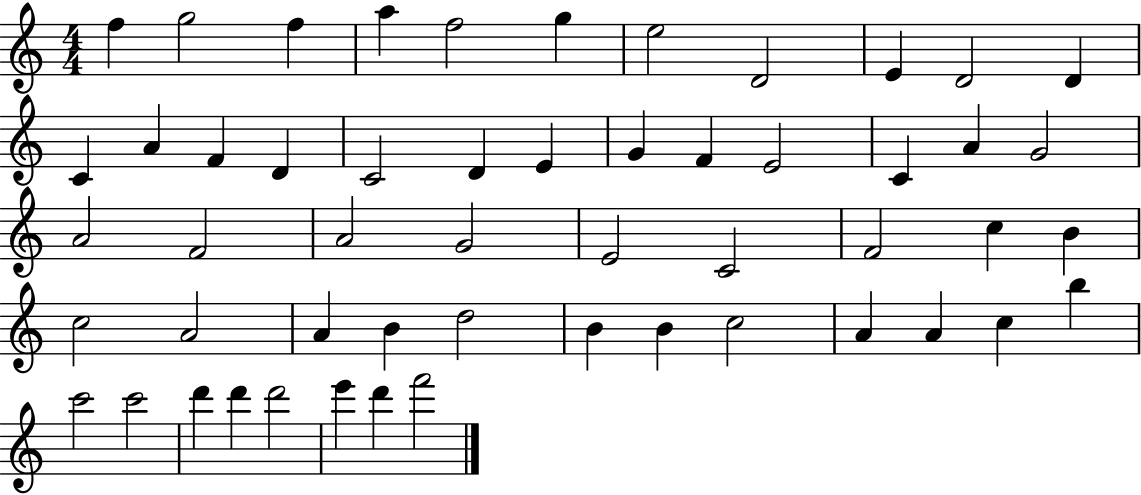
{
  \clef treble
  \numericTimeSignature
  \time 4/4
  \key c \major
  f''4 g''2 f''4 | a''4 f''2 g''4 | e''2 d'2 | e'4 d'2 d'4 | \break c'4 a'4 f'4 d'4 | c'2 d'4 e'4 | g'4 f'4 e'2 | c'4 a'4 g'2 | \break a'2 f'2 | a'2 g'2 | e'2 c'2 | f'2 c''4 b'4 | \break c''2 a'2 | a'4 b'4 d''2 | b'4 b'4 c''2 | a'4 a'4 c''4 b''4 | \break c'''2 c'''2 | d'''4 d'''4 d'''2 | e'''4 d'''4 f'''2 | \bar "|."
}